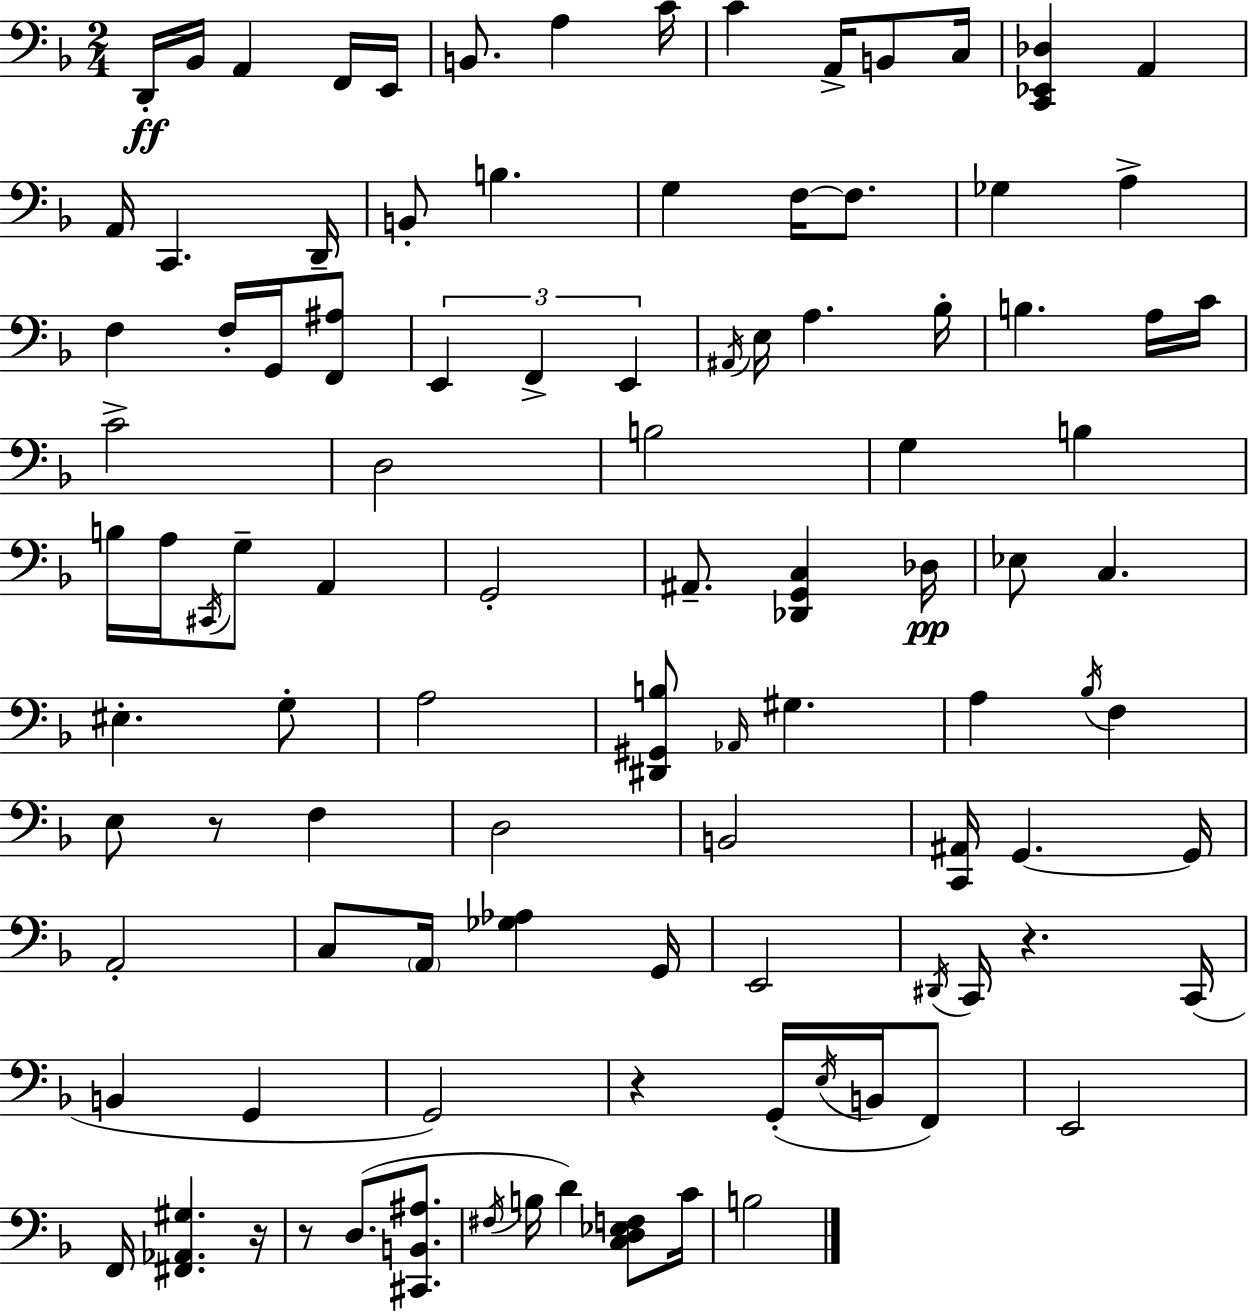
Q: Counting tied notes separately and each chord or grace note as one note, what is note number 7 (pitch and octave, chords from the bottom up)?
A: A3